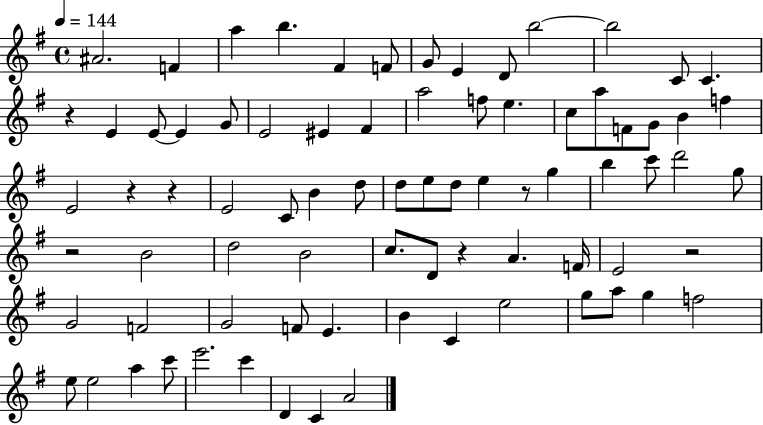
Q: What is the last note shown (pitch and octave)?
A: A4